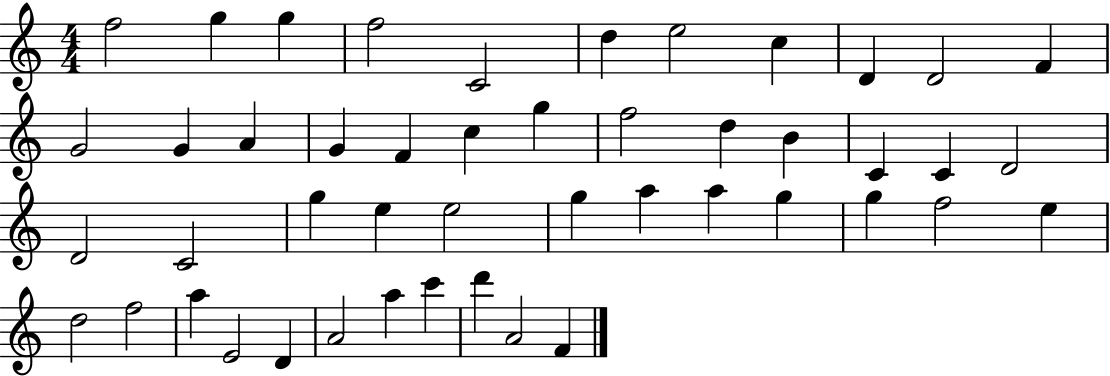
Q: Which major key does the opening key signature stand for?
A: C major